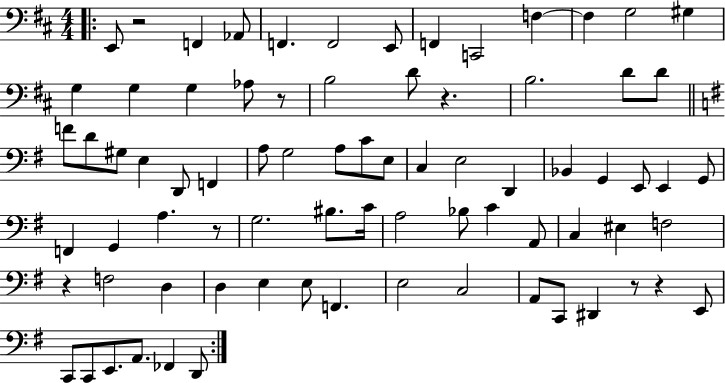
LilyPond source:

{
  \clef bass
  \numericTimeSignature
  \time 4/4
  \key d \major
  \repeat volta 2 { \bar ".|:" e,8 r2 f,4 aes,8 | f,4. f,2 e,8 | f,4 c,2 f4~ | f4 g2 gis4 | \break g4 g4 g4 aes8 r8 | b2 d'8 r4. | b2. d'8 d'8 | \bar "||" \break \key e \minor f'8 d'8 gis8 e4 d,8 f,4 | a8 g2 a8 c'8 e8 | c4 e2 d,4 | bes,4 g,4 e,8 e,4 g,8 | \break f,4 g,4 a4. r8 | g2. bis8. c'16 | a2 bes8 c'4 a,8 | c4 eis4 f2 | \break r4 f2 d4 | d4 e4 e8 f,4. | e2 c2 | a,8 c,8 dis,4 r8 r4 e,8 | \break c,8 c,8 e,8. a,8. fes,4 d,8 | }
}